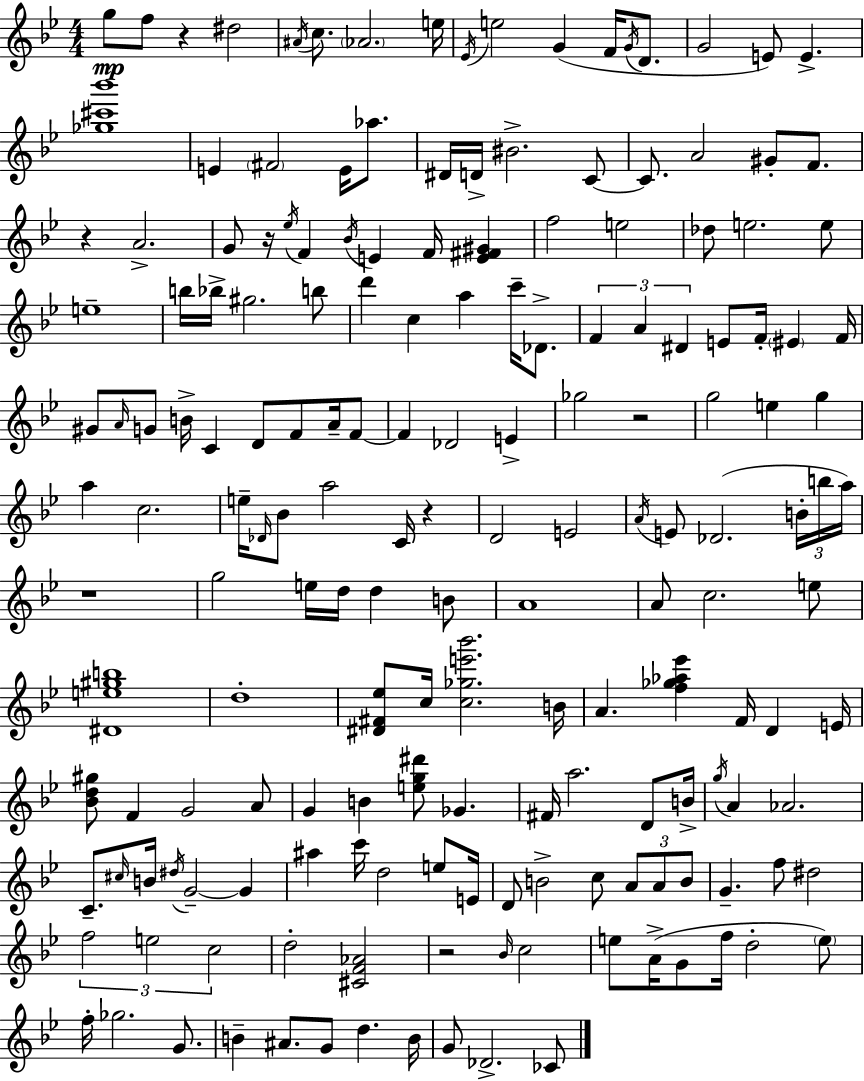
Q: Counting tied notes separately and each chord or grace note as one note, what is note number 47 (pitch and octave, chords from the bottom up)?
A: B5